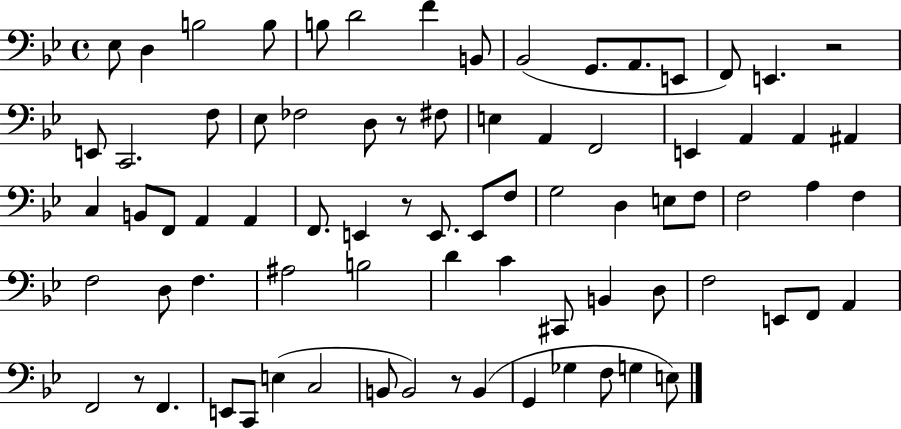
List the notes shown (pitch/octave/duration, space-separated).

Eb3/e D3/q B3/h B3/e B3/e D4/h F4/q B2/e Bb2/h G2/e. A2/e. E2/e F2/e E2/q. R/h E2/e C2/h. F3/e Eb3/e Fb3/h D3/e R/e F#3/e E3/q A2/q F2/h E2/q A2/q A2/q A#2/q C3/q B2/e F2/e A2/q A2/q F2/e. E2/q R/e E2/e. E2/e F3/e G3/h D3/q E3/e F3/e F3/h A3/q F3/q F3/h D3/e F3/q. A#3/h B3/h D4/q C4/q C#2/e B2/q D3/e F3/h E2/e F2/e A2/q F2/h R/e F2/q. E2/e C2/e E3/q C3/h B2/e B2/h R/e B2/q G2/q Gb3/q F3/e G3/q E3/e